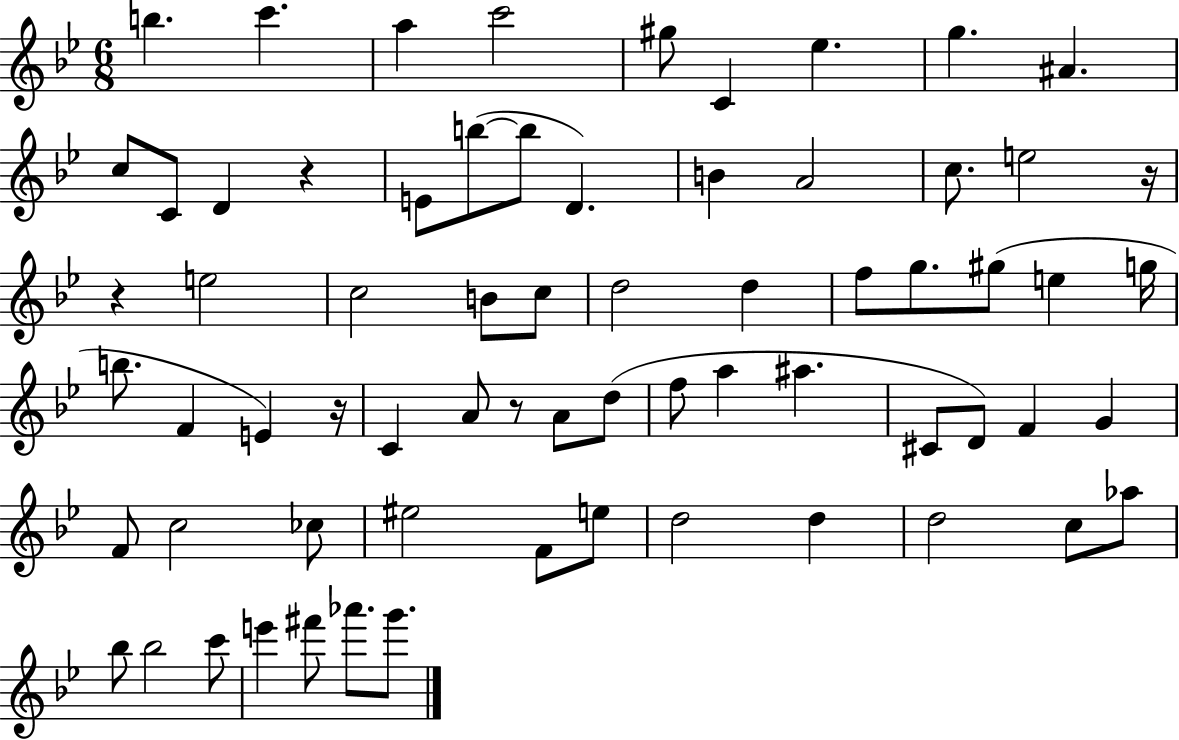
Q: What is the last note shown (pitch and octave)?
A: G6